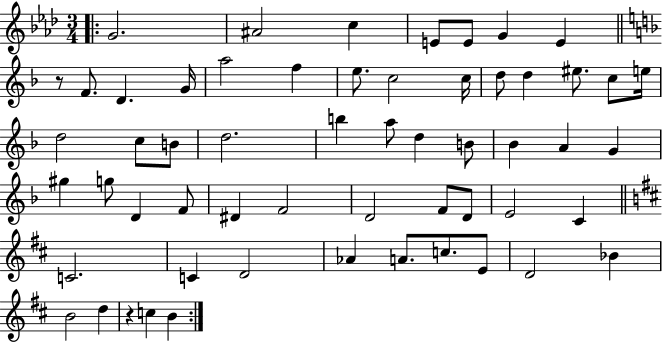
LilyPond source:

{
  \clef treble
  \numericTimeSignature
  \time 3/4
  \key aes \major
  \repeat volta 2 { \bar ".|:" g'2. | ais'2 c''4 | e'8 e'8 g'4 e'4 | \bar "||" \break \key f \major r8 f'8. d'4. g'16 | a''2 f''4 | e''8. c''2 c''16 | d''8 d''4 eis''8. c''8 e''16 | \break d''2 c''8 b'8 | d''2. | b''4 a''8 d''4 b'8 | bes'4 a'4 g'4 | \break gis''4 g''8 d'4 f'8 | dis'4 f'2 | d'2 f'8 d'8 | e'2 c'4 | \break \bar "||" \break \key d \major c'2. | c'4 d'2 | aes'4 a'8. c''8. e'8 | d'2 bes'4 | \break b'2 d''4 | r4 c''4 b'4 | }
}